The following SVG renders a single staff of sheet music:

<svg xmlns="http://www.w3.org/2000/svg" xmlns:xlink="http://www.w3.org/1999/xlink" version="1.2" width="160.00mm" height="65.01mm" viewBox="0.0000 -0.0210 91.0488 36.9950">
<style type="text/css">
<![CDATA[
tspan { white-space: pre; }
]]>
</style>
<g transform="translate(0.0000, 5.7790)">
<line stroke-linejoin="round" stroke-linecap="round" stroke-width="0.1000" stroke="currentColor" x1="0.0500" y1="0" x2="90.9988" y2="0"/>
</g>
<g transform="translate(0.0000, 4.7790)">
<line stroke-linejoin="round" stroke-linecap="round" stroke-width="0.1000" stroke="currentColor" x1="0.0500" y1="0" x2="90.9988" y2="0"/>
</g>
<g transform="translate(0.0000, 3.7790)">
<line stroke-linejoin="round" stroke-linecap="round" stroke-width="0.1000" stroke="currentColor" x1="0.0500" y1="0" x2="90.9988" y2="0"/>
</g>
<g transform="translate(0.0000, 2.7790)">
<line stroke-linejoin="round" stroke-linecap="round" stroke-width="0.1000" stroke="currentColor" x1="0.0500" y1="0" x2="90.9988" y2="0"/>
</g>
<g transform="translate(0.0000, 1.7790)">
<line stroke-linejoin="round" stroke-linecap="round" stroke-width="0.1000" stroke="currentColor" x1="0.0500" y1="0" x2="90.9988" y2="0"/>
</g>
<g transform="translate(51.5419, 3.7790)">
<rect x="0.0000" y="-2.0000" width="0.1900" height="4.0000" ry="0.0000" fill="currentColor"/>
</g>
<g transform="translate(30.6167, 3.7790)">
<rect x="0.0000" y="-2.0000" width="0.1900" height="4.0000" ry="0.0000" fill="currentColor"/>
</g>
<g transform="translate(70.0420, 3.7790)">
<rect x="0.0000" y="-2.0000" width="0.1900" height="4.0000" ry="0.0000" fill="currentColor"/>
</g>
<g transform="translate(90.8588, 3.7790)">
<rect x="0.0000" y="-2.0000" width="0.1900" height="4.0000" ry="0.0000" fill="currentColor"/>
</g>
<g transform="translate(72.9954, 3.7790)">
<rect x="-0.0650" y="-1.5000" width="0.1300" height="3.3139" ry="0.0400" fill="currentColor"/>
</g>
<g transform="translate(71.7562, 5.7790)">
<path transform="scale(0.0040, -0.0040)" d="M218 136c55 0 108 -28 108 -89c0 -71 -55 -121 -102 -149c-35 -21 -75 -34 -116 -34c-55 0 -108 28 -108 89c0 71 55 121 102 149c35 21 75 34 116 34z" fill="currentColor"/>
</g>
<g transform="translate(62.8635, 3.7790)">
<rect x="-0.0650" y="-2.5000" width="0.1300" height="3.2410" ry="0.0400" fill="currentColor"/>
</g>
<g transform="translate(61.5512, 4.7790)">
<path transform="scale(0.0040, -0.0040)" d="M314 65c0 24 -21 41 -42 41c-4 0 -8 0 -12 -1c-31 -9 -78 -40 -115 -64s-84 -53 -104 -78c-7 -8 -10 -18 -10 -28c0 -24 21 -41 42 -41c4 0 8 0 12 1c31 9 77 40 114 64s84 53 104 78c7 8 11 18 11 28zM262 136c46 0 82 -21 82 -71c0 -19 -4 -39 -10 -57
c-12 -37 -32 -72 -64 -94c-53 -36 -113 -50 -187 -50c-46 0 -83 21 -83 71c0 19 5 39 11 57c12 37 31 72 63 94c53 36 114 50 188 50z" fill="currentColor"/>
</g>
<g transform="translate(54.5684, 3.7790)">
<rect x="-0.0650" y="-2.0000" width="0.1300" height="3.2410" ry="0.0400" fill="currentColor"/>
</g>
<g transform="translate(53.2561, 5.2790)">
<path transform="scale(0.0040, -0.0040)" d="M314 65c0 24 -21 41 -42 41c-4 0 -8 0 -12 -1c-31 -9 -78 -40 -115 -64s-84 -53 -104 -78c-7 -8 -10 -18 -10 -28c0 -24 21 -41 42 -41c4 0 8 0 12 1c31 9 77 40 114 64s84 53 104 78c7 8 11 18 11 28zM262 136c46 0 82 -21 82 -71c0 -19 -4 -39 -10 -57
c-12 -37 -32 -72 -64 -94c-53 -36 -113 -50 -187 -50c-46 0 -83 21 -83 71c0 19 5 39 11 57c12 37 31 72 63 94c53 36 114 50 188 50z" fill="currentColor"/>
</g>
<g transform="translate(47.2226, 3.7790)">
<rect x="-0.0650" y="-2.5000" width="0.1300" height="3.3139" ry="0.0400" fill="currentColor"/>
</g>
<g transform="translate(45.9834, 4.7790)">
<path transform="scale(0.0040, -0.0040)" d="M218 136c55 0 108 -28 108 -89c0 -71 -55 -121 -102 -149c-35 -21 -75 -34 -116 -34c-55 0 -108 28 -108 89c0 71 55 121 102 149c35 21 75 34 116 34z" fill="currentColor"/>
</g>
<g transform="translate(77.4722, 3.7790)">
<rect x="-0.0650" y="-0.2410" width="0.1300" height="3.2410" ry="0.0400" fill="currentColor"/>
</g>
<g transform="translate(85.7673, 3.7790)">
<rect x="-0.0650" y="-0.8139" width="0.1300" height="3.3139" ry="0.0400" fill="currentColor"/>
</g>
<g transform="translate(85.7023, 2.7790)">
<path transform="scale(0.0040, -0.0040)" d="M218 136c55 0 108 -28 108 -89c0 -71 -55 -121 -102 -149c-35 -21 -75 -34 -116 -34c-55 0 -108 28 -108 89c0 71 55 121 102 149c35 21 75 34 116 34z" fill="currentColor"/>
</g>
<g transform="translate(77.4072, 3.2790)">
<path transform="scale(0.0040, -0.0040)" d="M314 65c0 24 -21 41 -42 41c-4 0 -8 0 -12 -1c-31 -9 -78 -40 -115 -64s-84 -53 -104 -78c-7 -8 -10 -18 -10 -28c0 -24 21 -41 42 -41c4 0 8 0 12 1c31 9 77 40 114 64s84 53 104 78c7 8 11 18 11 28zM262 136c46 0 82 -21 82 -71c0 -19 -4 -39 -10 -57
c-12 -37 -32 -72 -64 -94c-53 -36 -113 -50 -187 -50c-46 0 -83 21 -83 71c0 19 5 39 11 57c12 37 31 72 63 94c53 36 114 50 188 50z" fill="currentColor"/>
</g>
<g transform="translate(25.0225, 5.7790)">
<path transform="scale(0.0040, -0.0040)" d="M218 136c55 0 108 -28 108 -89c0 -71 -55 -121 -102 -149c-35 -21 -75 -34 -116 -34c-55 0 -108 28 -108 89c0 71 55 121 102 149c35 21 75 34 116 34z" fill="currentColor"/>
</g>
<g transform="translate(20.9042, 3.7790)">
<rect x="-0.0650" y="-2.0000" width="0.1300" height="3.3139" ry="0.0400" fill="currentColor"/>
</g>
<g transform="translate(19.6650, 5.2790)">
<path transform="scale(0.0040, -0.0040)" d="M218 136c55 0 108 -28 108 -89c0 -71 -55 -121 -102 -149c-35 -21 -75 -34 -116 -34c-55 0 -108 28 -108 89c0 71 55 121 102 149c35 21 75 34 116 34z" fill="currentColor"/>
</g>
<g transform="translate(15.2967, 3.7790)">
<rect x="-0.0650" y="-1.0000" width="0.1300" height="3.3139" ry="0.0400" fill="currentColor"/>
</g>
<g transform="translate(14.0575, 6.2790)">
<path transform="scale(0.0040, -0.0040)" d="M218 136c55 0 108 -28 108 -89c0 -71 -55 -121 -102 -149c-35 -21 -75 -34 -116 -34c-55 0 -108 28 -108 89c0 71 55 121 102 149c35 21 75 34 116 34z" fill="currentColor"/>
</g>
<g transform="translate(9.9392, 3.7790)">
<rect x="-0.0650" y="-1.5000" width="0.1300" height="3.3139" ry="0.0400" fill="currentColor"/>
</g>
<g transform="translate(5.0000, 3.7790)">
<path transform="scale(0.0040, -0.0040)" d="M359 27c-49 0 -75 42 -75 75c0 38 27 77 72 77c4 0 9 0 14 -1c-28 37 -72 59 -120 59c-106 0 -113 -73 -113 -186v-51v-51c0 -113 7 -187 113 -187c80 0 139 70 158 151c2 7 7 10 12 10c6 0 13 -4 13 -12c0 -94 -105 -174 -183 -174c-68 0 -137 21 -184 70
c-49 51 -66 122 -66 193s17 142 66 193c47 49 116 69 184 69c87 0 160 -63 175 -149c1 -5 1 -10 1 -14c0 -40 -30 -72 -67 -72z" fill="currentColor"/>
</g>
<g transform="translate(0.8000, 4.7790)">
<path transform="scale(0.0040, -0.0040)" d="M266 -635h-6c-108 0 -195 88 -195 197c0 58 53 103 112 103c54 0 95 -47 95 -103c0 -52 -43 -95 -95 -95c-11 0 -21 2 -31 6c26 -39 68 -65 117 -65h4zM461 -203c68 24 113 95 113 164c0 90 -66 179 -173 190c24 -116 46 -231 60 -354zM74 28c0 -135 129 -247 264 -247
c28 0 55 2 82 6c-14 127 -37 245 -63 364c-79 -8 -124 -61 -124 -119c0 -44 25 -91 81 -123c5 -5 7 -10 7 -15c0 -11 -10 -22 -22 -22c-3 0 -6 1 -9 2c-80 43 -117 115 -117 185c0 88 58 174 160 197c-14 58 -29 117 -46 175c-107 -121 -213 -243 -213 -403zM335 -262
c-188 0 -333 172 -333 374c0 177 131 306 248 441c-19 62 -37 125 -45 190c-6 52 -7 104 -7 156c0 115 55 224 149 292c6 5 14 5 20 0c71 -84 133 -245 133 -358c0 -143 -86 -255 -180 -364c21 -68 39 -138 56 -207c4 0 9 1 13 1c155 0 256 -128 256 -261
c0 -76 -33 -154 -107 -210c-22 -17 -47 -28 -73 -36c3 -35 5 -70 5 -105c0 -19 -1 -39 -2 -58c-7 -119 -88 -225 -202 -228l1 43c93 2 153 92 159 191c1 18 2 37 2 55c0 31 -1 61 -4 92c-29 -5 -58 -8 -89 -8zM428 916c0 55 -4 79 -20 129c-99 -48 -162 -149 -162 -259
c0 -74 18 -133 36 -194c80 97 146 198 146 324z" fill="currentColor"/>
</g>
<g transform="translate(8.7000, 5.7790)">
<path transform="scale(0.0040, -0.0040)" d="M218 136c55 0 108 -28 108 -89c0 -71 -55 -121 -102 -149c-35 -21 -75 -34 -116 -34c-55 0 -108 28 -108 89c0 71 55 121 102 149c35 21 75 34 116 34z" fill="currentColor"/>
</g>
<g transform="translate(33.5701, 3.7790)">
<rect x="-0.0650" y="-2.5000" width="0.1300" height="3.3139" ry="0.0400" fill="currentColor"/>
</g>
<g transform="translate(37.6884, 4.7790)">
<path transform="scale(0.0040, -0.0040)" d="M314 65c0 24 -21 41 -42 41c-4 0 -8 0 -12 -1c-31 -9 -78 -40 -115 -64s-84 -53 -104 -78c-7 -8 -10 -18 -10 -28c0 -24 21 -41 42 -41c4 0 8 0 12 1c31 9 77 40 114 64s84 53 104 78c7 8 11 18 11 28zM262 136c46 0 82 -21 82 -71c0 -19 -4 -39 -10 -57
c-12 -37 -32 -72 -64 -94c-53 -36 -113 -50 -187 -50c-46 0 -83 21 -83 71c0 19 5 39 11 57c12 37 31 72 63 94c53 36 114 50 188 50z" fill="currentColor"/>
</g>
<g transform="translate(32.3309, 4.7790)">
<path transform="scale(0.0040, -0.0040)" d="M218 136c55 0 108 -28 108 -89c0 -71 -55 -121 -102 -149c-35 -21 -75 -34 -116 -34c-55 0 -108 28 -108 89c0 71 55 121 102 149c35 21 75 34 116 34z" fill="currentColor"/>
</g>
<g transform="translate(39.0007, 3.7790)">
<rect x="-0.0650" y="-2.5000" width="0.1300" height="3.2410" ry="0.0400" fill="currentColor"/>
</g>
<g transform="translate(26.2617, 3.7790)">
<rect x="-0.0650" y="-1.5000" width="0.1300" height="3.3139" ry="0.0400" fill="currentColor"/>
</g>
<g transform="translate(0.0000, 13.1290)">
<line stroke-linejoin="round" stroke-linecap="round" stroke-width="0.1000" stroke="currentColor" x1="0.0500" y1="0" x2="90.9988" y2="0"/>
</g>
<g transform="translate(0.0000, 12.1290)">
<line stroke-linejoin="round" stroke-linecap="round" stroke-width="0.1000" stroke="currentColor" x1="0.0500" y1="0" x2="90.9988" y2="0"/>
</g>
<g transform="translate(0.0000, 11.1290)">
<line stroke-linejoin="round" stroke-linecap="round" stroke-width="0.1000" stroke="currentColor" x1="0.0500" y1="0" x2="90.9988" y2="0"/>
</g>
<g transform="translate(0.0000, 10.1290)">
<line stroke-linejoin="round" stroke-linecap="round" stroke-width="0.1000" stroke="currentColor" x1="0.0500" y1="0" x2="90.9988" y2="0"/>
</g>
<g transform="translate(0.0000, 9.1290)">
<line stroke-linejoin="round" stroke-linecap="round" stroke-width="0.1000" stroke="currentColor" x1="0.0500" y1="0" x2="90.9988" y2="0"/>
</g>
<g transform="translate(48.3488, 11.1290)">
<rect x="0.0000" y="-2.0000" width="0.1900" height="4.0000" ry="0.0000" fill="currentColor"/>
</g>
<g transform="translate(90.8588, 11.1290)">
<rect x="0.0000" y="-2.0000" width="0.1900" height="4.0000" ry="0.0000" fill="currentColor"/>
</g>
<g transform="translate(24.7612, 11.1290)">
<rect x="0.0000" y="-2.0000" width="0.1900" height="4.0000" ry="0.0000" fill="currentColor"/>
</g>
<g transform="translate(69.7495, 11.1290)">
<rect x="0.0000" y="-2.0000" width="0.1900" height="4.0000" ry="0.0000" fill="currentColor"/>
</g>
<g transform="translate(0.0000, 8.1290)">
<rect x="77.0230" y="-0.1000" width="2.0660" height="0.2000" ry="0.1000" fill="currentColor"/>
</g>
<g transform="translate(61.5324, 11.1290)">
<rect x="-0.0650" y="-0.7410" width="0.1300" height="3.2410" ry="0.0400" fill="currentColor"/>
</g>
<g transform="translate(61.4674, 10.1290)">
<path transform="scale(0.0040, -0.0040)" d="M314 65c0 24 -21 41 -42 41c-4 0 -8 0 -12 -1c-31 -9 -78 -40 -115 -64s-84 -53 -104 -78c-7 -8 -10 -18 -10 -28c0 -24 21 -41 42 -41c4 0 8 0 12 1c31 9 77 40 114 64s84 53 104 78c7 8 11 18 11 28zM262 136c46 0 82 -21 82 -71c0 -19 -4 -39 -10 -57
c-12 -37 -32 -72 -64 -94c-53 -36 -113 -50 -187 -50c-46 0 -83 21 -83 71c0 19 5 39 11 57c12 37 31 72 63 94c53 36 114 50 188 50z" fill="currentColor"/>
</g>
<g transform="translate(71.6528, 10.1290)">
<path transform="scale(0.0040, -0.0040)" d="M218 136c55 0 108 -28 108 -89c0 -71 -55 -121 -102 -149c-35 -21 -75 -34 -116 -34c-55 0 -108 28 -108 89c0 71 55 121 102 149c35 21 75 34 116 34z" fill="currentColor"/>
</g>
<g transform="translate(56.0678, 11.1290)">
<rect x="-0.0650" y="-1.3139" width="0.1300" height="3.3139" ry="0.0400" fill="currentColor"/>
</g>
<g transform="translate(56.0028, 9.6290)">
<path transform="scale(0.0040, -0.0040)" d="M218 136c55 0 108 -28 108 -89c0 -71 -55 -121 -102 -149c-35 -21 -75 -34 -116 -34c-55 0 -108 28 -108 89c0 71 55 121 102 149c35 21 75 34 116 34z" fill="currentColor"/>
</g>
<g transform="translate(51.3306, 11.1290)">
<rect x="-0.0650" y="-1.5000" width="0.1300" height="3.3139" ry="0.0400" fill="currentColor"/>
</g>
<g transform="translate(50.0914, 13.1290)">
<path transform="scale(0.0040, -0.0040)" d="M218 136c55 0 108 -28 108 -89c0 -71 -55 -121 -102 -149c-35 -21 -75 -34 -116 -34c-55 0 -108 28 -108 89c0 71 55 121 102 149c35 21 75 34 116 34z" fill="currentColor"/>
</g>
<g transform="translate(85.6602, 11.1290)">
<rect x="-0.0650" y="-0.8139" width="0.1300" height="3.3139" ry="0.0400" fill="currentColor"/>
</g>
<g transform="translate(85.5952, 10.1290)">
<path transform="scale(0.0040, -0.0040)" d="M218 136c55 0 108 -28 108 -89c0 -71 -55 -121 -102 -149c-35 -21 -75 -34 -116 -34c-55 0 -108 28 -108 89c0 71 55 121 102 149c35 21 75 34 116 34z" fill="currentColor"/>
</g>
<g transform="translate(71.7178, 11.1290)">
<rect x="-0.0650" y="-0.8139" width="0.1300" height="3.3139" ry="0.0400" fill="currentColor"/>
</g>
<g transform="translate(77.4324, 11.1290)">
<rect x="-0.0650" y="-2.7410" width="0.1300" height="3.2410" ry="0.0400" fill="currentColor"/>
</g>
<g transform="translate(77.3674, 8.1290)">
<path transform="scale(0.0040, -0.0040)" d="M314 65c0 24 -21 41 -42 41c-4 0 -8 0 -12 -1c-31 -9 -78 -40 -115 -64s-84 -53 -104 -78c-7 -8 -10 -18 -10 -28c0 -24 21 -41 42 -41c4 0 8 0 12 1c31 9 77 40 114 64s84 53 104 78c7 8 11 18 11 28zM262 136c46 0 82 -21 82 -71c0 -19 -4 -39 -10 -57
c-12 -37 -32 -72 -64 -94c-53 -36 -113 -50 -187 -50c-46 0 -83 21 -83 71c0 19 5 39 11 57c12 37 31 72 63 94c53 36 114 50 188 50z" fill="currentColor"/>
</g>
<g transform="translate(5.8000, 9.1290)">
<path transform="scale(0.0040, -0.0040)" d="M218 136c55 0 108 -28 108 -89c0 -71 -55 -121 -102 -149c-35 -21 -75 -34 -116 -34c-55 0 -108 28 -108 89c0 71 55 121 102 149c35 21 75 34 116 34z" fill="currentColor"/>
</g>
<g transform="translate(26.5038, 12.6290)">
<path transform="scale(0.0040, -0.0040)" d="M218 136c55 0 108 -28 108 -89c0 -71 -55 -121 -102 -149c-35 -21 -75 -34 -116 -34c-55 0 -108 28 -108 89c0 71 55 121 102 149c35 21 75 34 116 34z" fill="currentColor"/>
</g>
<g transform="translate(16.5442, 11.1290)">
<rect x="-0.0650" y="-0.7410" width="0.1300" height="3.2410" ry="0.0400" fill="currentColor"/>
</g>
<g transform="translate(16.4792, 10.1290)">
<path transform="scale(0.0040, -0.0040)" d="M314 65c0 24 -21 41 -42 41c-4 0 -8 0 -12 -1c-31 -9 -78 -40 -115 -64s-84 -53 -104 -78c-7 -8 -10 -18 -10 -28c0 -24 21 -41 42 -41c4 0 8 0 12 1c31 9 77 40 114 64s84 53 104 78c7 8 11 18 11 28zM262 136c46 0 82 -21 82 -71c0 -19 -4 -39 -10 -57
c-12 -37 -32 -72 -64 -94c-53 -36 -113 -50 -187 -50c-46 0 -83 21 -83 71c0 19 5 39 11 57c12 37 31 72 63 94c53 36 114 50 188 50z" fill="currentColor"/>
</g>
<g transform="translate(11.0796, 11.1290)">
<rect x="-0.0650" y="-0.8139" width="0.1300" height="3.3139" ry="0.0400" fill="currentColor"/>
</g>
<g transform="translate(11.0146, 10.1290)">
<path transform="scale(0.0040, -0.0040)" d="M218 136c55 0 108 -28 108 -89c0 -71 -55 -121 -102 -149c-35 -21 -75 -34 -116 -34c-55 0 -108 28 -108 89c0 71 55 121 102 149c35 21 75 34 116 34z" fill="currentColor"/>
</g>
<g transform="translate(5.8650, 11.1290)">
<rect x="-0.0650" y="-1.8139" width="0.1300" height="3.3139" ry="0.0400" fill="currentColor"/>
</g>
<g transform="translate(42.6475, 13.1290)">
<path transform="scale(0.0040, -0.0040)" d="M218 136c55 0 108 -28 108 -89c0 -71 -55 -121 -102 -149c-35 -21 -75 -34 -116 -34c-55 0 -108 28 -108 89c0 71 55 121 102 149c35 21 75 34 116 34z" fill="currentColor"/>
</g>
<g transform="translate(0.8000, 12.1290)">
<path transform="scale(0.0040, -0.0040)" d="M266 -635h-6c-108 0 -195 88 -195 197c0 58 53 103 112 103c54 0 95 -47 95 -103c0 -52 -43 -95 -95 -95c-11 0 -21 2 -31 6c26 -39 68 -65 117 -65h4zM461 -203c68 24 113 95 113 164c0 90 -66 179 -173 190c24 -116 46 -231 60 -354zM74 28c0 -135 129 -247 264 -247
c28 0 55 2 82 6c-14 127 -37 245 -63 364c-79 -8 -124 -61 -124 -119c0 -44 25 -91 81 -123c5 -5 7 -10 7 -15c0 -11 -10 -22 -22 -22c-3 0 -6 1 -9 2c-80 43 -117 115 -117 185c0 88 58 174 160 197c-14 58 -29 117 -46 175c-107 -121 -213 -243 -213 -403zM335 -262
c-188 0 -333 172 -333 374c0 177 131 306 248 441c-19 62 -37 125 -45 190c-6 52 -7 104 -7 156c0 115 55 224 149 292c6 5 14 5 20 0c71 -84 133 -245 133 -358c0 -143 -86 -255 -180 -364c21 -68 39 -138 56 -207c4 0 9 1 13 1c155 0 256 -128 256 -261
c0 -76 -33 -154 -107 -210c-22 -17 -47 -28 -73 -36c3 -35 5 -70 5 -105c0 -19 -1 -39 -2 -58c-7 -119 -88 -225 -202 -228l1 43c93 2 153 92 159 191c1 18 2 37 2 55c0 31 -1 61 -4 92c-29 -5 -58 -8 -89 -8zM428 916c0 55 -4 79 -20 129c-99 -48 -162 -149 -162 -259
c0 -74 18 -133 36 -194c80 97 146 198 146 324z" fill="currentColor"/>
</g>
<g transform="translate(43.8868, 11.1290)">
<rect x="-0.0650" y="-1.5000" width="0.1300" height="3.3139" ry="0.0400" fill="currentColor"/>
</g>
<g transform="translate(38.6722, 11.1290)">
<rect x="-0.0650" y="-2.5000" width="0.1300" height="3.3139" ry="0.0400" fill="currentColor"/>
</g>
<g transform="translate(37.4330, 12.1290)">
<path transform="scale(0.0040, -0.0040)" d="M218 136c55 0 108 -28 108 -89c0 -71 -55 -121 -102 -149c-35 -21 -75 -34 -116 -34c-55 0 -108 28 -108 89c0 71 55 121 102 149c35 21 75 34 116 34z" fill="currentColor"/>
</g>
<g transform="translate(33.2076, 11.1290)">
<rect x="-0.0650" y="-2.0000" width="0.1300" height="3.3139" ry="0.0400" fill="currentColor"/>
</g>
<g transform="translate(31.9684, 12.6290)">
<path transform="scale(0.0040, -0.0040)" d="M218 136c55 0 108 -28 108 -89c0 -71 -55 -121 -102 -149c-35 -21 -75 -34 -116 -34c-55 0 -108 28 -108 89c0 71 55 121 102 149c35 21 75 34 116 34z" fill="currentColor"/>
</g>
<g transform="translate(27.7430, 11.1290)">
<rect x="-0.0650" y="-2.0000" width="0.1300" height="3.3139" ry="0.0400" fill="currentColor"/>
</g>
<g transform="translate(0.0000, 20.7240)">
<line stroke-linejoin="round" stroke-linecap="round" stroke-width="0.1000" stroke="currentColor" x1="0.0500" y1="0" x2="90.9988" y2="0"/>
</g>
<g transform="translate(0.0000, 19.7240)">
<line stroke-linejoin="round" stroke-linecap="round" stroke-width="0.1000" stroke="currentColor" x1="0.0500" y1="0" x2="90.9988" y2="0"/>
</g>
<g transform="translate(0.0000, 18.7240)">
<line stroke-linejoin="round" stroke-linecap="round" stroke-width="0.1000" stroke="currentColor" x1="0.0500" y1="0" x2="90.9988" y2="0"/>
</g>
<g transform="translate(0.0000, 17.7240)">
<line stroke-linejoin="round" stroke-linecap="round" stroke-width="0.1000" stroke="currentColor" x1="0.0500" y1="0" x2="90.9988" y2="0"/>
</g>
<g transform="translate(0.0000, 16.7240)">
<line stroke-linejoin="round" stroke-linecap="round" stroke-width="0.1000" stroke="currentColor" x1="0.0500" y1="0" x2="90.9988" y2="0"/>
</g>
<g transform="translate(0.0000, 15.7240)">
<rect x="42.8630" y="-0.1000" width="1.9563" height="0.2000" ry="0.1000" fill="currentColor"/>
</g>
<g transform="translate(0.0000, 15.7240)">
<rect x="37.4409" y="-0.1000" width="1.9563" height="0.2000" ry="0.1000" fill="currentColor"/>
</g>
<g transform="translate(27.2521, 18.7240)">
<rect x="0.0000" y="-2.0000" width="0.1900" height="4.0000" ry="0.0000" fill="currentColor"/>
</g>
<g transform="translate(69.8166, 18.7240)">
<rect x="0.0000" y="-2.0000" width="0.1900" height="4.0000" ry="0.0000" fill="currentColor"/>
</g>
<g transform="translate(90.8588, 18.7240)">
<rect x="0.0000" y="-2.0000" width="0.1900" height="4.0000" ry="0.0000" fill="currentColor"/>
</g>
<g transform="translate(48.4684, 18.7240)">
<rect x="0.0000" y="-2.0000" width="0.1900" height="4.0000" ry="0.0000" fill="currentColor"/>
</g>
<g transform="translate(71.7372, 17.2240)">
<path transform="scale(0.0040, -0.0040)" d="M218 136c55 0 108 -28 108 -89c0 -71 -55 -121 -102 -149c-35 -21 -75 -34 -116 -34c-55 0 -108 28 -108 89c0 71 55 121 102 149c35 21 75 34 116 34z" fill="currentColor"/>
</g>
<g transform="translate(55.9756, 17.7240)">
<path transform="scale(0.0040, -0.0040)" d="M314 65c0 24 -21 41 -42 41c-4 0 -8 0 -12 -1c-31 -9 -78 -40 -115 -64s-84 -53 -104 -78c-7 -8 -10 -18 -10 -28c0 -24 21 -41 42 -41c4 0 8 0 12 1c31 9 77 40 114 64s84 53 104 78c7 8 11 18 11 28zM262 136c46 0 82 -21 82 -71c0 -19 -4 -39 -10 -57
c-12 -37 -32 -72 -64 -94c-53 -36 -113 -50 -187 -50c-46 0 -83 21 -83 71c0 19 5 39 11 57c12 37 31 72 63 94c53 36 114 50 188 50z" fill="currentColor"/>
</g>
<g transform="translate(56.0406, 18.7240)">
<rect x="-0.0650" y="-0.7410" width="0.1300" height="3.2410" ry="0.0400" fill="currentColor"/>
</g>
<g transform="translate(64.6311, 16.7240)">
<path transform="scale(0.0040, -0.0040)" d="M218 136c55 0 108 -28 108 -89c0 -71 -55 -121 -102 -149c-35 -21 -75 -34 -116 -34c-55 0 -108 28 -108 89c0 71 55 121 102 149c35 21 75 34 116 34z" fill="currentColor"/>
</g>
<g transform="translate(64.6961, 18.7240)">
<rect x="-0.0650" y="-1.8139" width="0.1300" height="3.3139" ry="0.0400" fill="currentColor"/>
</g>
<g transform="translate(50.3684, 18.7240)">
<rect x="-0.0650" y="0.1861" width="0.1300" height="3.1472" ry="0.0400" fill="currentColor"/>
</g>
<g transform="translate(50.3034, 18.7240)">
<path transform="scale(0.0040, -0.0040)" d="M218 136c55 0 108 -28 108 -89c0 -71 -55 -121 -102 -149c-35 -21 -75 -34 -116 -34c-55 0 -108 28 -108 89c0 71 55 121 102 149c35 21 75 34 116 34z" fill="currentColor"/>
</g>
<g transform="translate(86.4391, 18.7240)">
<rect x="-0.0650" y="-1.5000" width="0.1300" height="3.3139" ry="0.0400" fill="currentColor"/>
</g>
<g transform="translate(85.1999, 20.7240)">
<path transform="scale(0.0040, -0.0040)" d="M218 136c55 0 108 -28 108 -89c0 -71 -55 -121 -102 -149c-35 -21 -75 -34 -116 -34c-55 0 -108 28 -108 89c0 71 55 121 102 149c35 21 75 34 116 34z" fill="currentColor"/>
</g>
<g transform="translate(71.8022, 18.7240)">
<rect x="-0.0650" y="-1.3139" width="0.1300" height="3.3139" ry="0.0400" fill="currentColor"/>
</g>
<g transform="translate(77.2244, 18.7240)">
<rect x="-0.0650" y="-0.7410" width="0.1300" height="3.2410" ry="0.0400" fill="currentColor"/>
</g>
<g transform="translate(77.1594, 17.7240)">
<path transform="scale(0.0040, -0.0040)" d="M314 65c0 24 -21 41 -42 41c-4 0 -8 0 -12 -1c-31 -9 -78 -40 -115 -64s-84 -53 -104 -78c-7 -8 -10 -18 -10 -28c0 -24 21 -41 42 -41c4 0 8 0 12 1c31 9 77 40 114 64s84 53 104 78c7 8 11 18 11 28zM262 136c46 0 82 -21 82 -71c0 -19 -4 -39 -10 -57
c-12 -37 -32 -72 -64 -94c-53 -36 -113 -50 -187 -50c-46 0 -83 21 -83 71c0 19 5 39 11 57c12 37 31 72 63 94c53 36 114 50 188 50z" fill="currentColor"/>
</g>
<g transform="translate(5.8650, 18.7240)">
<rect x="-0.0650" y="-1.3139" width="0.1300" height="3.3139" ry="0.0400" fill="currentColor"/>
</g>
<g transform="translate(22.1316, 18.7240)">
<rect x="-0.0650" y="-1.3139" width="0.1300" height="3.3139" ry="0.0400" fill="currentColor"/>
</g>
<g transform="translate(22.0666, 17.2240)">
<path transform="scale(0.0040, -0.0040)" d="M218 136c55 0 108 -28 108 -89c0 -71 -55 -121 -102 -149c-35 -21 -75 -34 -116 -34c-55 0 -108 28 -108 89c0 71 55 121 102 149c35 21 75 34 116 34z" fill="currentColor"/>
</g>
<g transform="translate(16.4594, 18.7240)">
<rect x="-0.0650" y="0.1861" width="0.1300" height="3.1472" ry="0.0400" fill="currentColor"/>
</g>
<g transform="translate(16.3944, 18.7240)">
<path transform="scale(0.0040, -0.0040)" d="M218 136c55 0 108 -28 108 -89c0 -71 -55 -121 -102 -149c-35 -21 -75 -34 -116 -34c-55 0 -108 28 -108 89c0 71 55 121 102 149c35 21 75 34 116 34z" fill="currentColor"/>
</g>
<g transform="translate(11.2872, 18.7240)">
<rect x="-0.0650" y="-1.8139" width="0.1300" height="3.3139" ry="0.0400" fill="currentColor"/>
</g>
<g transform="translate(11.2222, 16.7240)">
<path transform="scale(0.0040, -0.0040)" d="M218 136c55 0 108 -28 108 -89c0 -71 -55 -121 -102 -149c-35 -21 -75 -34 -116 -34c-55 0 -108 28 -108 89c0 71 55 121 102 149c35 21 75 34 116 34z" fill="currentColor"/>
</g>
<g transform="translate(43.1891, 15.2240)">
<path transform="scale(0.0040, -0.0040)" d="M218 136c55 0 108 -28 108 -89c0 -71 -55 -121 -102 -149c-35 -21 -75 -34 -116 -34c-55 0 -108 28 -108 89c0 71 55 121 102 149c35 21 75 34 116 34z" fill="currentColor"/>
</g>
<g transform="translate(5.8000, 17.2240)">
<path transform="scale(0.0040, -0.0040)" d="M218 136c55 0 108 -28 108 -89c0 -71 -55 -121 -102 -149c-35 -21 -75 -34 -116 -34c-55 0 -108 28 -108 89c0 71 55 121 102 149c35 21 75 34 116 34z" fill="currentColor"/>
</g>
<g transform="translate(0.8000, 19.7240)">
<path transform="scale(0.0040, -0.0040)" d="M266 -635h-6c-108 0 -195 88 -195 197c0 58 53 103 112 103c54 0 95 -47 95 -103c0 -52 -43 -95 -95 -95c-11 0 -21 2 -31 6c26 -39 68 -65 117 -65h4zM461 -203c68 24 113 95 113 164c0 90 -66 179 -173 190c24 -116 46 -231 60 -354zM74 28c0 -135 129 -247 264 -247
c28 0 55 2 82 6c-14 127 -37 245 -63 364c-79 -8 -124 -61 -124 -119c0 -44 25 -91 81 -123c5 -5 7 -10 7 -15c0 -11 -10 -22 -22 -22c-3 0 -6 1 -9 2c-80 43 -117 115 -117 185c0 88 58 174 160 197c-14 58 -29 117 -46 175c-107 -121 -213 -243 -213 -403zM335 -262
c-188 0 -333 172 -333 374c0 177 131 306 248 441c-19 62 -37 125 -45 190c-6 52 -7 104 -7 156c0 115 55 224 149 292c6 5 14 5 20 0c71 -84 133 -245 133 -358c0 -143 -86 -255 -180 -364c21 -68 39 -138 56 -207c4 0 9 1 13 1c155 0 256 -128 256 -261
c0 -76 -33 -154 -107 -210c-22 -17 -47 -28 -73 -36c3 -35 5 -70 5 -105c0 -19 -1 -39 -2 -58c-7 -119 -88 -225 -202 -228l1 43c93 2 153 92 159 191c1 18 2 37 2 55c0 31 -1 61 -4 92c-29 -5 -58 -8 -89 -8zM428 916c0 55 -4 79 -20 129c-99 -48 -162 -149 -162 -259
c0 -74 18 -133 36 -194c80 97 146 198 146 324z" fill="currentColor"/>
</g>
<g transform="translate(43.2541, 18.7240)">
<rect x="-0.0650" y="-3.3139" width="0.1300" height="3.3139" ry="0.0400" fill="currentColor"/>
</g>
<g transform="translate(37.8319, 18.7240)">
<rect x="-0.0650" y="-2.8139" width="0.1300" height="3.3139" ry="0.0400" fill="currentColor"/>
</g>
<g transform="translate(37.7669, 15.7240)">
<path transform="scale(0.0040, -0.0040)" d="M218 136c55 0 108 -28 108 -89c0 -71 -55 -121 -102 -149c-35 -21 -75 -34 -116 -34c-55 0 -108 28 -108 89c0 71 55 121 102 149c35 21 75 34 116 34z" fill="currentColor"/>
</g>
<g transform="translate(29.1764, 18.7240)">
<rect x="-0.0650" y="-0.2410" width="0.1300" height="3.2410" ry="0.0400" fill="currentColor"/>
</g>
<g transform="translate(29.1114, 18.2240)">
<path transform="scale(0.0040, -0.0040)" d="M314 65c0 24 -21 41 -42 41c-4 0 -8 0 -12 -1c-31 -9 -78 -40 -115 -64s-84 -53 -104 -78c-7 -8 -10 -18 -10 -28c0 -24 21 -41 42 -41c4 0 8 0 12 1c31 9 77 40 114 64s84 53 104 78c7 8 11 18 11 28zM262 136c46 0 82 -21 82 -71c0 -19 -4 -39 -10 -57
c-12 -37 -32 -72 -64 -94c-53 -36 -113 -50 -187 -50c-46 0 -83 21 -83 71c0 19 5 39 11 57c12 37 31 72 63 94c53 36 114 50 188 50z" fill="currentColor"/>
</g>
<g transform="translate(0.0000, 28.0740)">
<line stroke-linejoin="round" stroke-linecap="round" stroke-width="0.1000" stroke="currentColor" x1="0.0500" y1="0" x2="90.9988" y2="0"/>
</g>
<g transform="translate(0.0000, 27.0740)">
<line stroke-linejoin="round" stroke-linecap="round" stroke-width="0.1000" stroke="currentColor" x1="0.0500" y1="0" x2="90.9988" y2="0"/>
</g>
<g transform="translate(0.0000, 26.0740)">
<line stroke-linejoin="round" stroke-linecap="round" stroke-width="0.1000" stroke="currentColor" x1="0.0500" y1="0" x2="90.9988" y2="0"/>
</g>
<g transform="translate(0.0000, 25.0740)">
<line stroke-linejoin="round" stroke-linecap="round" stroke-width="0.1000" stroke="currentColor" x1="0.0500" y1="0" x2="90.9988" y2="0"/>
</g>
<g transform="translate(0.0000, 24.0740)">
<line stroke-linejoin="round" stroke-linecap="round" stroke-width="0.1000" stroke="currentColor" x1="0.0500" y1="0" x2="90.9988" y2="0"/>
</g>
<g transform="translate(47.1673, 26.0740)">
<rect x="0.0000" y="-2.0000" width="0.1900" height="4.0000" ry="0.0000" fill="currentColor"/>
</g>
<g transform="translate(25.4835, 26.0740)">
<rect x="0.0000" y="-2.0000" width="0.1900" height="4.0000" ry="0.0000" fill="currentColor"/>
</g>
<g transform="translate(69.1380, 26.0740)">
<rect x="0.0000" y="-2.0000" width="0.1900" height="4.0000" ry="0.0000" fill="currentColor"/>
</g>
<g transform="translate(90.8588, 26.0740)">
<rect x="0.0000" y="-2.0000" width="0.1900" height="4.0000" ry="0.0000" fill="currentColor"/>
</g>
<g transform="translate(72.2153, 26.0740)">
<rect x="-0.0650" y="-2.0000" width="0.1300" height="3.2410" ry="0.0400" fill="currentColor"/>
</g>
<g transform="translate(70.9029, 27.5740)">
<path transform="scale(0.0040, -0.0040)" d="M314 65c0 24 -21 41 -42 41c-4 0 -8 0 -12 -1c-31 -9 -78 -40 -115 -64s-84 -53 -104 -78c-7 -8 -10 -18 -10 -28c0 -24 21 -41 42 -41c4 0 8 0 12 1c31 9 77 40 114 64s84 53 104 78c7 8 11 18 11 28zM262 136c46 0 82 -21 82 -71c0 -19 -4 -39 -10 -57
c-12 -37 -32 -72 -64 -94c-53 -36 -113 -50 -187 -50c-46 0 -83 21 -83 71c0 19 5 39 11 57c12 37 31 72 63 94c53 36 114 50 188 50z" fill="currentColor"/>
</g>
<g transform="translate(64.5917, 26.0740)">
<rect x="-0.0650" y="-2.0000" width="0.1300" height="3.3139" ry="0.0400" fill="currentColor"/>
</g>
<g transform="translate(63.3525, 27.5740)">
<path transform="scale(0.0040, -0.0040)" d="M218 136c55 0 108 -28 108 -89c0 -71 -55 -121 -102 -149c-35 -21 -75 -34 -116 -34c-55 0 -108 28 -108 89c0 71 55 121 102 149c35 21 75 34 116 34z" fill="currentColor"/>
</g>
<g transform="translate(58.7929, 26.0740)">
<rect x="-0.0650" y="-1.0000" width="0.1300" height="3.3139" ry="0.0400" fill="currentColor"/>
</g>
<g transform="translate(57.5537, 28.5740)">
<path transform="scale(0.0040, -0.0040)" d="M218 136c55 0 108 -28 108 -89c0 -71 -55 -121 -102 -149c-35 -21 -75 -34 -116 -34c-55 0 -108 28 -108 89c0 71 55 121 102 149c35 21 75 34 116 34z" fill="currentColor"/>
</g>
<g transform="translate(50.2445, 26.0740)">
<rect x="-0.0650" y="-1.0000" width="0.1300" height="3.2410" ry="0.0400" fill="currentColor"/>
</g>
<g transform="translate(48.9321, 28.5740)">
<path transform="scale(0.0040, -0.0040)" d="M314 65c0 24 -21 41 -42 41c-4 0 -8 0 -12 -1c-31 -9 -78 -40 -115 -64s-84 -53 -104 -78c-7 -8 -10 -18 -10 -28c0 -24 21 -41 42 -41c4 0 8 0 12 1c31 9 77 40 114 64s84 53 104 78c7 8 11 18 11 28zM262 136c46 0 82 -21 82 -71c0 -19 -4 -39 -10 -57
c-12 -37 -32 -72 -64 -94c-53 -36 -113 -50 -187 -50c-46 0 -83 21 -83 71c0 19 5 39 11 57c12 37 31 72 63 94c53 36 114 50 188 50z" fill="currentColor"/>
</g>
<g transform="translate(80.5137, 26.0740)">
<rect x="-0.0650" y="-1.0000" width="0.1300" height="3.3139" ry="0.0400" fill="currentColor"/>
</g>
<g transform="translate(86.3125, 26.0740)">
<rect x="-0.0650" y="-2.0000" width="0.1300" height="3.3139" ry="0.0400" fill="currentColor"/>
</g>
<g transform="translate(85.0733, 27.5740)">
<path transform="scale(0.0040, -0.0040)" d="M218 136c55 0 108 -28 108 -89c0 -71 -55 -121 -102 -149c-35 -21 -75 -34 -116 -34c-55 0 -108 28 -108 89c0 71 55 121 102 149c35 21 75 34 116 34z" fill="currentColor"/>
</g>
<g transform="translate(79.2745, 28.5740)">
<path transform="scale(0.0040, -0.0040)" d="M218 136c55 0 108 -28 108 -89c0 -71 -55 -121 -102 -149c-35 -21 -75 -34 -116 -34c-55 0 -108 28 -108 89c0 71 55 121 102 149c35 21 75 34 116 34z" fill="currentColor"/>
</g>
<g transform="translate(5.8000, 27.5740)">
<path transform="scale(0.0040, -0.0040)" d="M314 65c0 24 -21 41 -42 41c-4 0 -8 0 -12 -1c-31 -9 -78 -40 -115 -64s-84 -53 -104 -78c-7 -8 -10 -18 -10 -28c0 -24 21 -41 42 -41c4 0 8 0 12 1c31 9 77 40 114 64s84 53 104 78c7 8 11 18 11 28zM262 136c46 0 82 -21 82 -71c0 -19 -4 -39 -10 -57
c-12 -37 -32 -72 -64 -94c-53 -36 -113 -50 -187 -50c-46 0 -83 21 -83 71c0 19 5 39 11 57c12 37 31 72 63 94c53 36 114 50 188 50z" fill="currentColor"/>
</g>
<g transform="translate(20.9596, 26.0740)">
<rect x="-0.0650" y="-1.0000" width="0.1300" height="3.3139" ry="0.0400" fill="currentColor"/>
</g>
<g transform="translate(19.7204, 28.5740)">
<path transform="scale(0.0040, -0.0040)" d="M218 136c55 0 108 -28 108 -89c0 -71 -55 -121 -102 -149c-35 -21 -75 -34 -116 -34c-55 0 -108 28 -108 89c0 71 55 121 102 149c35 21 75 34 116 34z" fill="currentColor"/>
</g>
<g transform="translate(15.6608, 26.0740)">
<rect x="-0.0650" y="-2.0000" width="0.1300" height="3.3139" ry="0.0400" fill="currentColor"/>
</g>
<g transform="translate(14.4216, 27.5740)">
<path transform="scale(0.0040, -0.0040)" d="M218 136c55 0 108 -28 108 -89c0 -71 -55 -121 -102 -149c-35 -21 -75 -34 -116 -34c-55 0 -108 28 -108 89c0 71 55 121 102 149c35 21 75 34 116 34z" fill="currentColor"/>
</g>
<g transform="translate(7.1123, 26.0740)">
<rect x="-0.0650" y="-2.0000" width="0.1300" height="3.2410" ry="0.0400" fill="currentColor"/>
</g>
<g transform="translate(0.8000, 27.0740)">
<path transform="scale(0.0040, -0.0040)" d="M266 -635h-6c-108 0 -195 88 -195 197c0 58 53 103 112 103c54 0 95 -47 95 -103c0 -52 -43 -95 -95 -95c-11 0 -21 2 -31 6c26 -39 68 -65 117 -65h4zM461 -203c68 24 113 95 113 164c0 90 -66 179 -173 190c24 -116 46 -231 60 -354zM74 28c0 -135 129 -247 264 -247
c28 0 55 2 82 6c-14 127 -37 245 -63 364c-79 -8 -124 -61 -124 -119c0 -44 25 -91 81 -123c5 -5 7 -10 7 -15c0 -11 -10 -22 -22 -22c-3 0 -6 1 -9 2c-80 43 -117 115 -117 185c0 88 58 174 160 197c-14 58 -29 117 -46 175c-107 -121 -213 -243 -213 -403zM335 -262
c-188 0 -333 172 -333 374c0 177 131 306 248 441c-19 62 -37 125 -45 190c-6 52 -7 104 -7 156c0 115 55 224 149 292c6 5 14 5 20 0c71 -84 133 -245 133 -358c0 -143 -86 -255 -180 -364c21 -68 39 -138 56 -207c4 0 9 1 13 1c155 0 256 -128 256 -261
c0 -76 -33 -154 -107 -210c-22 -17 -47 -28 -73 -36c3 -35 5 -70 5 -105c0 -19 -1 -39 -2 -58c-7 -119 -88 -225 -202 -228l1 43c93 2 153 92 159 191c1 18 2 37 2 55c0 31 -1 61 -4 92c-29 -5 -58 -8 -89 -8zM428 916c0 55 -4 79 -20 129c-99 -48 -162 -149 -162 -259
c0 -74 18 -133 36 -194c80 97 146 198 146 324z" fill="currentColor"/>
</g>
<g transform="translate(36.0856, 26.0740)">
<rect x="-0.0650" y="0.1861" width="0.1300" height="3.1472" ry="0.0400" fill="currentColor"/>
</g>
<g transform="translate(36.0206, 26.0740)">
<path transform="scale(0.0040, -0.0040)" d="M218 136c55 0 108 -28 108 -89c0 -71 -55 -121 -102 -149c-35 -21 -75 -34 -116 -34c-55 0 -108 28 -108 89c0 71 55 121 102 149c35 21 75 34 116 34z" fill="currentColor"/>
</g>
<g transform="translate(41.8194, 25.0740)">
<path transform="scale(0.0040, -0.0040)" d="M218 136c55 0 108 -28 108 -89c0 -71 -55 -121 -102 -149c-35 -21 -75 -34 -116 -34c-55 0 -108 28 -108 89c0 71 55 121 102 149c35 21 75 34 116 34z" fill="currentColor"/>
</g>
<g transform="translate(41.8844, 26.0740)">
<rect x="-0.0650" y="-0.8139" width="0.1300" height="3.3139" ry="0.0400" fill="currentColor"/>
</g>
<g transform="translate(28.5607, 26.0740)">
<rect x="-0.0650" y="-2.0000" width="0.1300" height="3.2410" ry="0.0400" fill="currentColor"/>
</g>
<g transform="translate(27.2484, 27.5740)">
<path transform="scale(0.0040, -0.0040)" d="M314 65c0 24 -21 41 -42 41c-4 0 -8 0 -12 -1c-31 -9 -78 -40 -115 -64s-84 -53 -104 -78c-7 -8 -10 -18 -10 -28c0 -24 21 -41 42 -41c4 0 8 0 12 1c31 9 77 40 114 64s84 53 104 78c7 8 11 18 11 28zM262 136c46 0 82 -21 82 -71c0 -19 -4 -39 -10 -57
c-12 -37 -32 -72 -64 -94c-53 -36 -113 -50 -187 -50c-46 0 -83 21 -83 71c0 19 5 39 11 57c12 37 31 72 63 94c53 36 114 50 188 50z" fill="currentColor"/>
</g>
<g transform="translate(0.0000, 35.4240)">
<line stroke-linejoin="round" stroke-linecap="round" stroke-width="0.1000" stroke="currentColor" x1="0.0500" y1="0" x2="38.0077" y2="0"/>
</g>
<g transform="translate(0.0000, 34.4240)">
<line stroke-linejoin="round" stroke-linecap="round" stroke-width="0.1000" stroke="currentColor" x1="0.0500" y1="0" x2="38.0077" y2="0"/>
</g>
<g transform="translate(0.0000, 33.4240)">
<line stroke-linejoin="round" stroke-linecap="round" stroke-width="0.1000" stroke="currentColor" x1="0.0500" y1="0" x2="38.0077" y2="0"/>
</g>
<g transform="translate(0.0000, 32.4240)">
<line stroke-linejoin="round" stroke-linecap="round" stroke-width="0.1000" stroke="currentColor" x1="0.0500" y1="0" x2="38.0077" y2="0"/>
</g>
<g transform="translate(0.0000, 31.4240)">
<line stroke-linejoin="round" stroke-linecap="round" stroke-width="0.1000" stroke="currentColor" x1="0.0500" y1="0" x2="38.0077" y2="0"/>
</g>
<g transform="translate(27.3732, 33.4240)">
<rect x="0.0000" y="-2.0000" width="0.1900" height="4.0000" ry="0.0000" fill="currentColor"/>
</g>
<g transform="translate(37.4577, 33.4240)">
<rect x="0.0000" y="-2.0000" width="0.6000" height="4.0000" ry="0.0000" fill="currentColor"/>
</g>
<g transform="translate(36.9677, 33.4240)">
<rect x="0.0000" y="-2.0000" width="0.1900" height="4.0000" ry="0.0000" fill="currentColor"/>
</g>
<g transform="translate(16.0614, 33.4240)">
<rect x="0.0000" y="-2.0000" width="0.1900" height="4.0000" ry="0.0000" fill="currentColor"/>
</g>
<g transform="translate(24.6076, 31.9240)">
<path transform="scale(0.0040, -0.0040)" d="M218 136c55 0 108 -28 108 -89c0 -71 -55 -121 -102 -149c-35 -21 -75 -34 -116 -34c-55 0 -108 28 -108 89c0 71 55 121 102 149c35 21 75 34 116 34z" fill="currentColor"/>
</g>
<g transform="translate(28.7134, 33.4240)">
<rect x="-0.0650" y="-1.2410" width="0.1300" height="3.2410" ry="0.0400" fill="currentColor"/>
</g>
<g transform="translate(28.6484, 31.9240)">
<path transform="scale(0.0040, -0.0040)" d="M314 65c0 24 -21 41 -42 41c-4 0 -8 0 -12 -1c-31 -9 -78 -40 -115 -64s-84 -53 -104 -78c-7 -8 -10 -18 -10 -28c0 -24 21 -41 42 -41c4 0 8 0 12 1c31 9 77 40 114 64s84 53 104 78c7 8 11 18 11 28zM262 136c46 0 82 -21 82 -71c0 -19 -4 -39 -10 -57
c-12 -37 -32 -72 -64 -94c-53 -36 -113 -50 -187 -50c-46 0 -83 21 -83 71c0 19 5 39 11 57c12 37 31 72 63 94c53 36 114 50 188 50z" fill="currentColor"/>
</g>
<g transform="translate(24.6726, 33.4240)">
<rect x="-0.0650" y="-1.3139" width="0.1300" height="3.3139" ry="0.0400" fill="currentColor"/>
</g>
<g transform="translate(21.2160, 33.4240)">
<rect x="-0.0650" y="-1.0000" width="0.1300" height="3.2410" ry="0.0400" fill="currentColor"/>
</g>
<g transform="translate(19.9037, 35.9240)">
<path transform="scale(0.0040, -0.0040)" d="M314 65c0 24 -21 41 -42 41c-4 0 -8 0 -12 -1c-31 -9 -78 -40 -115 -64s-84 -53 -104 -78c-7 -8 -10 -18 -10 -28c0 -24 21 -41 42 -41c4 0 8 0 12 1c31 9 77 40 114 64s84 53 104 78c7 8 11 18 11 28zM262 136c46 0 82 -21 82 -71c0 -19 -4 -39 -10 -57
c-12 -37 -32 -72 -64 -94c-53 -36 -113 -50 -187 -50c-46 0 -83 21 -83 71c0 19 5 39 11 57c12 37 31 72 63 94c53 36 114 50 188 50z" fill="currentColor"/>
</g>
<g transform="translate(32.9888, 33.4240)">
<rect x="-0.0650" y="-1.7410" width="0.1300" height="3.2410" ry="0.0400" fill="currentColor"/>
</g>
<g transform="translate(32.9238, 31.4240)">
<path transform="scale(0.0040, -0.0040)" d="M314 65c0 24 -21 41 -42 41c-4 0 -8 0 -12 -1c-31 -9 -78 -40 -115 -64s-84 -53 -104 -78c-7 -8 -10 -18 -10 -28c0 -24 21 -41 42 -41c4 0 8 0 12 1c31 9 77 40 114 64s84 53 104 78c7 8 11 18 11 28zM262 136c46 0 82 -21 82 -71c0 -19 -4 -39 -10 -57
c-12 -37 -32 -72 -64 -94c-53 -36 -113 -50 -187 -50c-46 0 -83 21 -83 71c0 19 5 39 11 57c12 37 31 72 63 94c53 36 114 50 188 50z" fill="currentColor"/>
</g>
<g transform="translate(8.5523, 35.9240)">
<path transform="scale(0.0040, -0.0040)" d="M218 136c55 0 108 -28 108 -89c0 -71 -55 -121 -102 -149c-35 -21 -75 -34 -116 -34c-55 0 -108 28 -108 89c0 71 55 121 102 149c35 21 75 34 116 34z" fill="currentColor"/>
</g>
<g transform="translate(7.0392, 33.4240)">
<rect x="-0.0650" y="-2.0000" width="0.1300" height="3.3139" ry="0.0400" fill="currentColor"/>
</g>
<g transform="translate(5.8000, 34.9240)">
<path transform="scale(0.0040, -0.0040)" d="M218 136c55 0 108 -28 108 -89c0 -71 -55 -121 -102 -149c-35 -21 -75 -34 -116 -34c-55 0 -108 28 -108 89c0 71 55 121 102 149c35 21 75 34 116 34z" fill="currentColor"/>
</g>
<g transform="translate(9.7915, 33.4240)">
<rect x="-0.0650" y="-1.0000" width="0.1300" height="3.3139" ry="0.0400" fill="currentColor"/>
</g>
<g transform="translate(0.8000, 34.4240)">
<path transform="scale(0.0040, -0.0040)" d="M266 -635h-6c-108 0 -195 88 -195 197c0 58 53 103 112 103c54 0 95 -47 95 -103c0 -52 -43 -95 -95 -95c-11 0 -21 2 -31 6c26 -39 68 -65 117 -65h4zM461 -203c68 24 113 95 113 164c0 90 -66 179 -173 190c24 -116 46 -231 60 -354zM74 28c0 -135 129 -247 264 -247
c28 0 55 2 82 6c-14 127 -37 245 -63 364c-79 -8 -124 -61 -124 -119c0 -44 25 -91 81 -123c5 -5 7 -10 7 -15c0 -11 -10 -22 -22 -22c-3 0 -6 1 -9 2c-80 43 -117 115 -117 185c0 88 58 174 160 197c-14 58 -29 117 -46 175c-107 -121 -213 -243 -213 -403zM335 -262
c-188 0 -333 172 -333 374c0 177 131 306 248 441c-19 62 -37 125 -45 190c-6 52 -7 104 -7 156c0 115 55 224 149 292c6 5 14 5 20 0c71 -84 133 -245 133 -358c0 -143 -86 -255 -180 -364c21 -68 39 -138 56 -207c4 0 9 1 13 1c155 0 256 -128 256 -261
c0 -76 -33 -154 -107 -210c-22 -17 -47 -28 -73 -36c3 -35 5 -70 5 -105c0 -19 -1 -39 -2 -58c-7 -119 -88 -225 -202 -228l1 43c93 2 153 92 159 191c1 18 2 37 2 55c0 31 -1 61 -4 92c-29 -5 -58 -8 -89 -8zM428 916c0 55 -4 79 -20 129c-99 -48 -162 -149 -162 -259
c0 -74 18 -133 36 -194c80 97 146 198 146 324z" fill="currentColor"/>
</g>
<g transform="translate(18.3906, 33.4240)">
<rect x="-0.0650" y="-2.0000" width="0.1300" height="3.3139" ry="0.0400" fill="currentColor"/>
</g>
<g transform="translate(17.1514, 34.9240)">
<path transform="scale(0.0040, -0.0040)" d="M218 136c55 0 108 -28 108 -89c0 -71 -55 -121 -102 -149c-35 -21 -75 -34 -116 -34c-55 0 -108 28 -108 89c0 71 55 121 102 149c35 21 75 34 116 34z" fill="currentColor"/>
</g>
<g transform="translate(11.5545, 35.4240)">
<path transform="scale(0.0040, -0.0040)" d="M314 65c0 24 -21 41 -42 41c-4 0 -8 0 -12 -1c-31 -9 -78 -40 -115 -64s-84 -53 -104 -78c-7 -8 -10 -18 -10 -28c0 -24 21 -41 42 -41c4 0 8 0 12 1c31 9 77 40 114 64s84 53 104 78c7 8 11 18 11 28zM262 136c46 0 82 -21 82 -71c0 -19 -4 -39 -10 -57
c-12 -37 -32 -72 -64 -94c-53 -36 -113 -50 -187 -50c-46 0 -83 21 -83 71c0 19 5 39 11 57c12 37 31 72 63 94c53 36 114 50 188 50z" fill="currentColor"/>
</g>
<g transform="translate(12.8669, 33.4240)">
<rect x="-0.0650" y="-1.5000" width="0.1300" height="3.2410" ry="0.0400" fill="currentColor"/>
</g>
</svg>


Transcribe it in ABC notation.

X:1
T:
M:C
L:1/8
K:C
E2 D2 F2 E2 | G2 G4 G2 | F4 G4 | E2 c4 d2 |
f2 d2 d4 | F2 F2 G2 E2 | E2 e2 d4 | d2 a4 d2 |
e2 f2 B2 e2 | c4 a2 b2 | B2 d4 f2 | e2 d4 E2 |
F4 F2 D2 | F4 B2 d2 | D4 D2 F2 | F4 D2 F2 |
F2 D2 E4 | F2 D4 e2 | e4 f4 |]